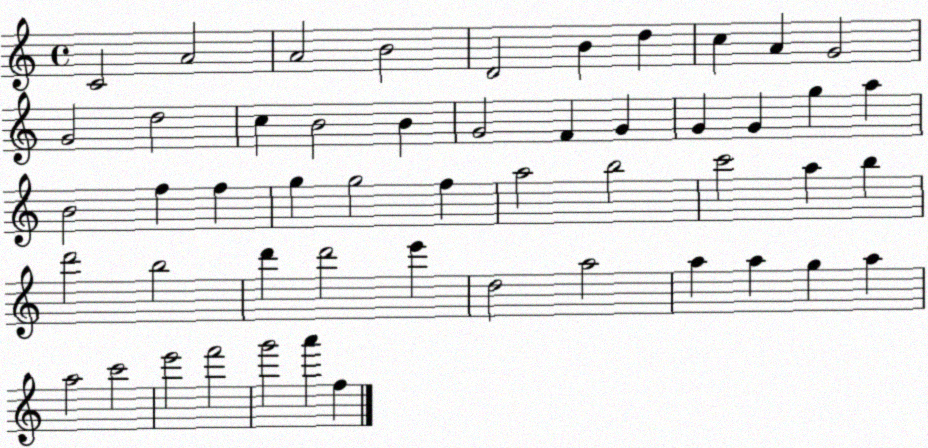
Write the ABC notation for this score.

X:1
T:
M:C
L:1/8
K:C
C4 A4 | A4 B4 | D4 B2 d2 | c2 A2 G4 |
G4 d4 | c2 B4 B2 | G4 F2 G2 | G2 G2 g2 a2 |
B4 f2 f2 | g2 g4 f2 | a4 b4 | c'4 a2 b2 |
d'4 b4 | d'2 d'4 e'2 | d4 a4 | a2 a2 g2 a2 |
a4 c'4 | e'4 f'4 | g'4 a'2 f2 |]